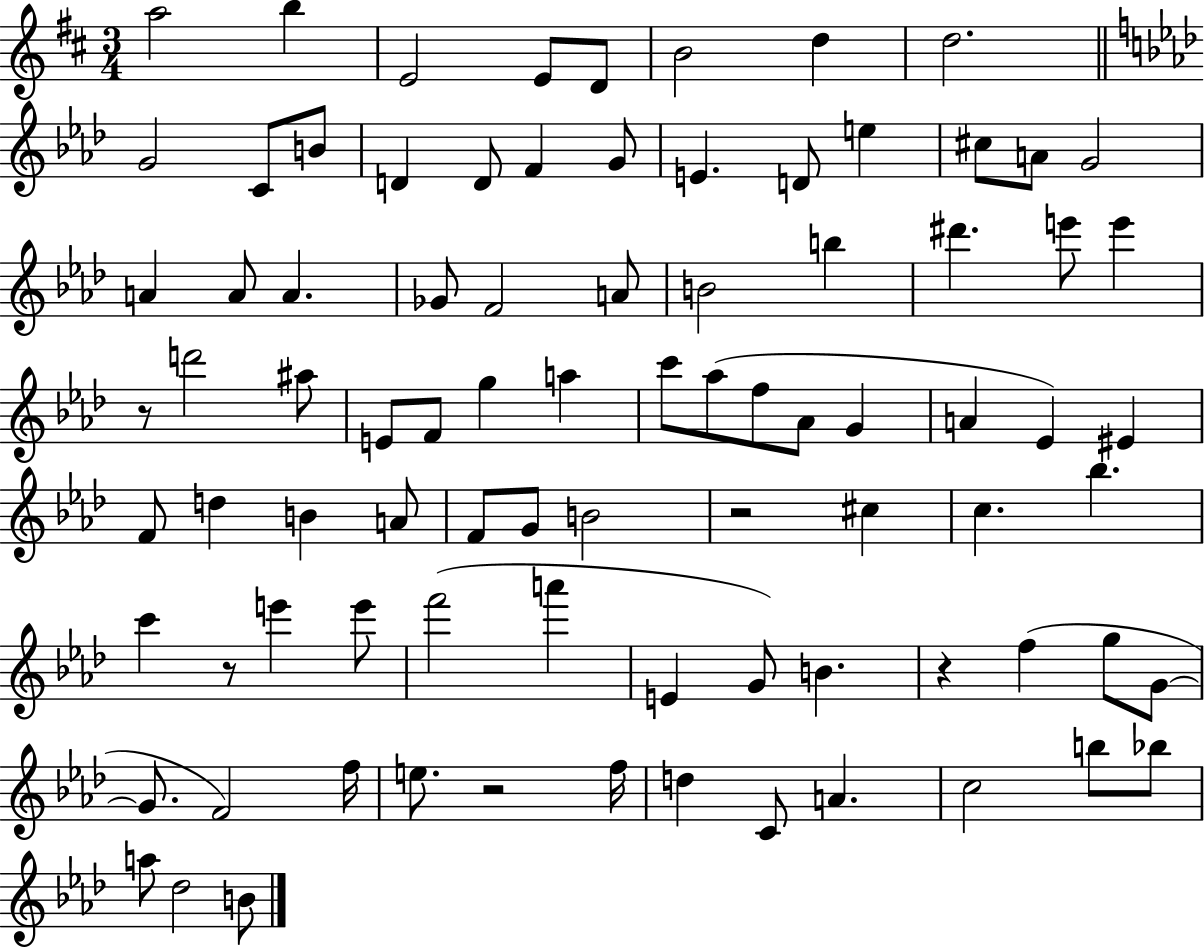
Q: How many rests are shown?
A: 5